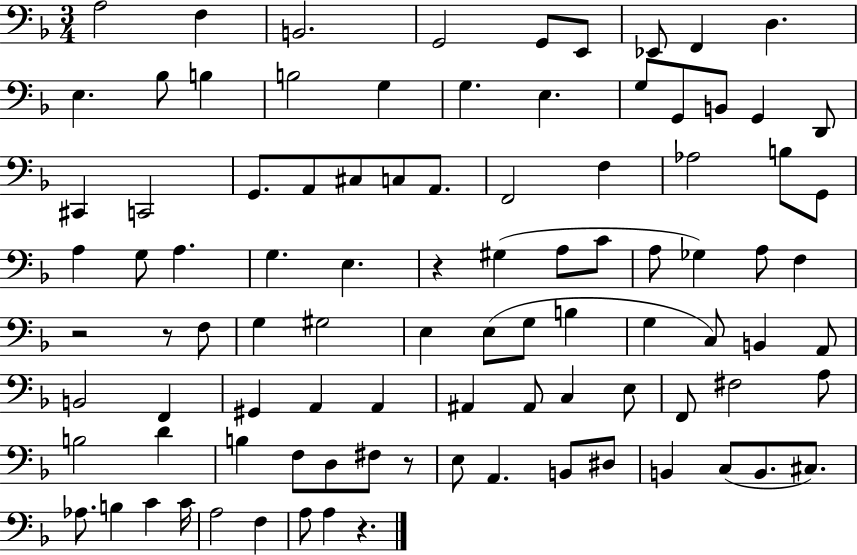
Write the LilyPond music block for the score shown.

{
  \clef bass
  \numericTimeSignature
  \time 3/4
  \key f \major
  a2 f4 | b,2. | g,2 g,8 e,8 | ees,8 f,4 d4. | \break e4. bes8 b4 | b2 g4 | g4. e4. | g8 g,8 b,8 g,4 d,8 | \break cis,4 c,2 | g,8. a,8 cis8 c8 a,8. | f,2 f4 | aes2 b8 g,8 | \break a4 g8 a4. | g4. e4. | r4 gis4( a8 c'8 | a8 ges4) a8 f4 | \break r2 r8 f8 | g4 gis2 | e4 e8( g8 b4 | g4 c8) b,4 a,8 | \break b,2 f,4 | gis,4 a,4 a,4 | ais,4 ais,8 c4 e8 | f,8 fis2 a8 | \break b2 d'4 | b4 f8 d8 fis8 r8 | e8 a,4. b,8 dis8 | b,4 c8( b,8. cis8.) | \break aes8. b4 c'4 c'16 | a2 f4 | a8 a4 r4. | \bar "|."
}